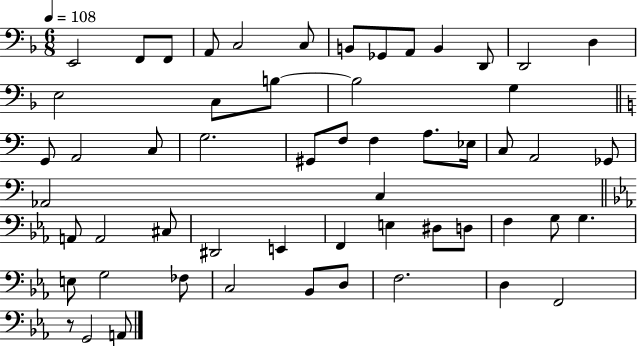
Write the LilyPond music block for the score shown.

{
  \clef bass
  \numericTimeSignature
  \time 6/8
  \key f \major
  \tempo 4 = 108
  e,2 f,8 f,8 | a,8 c2 c8 | b,8 ges,8 a,8 b,4 d,8 | d,2 d4 | \break e2 c8 b8~ | b2 g4 | \bar "||" \break \key a \minor g,8 a,2 c8 | g2. | gis,8 f8 f4 a8. ees16 | c8 a,2 ges,8 | \break aes,2 c4 | \bar "||" \break \key c \minor a,8 a,2 cis8 | dis,2 e,4 | f,4 e4 dis8 d8 | f4 g8 g4. | \break e8 g2 fes8 | c2 bes,8 d8 | f2. | d4 f,2 | \break r8 g,2 a,8 | \bar "|."
}